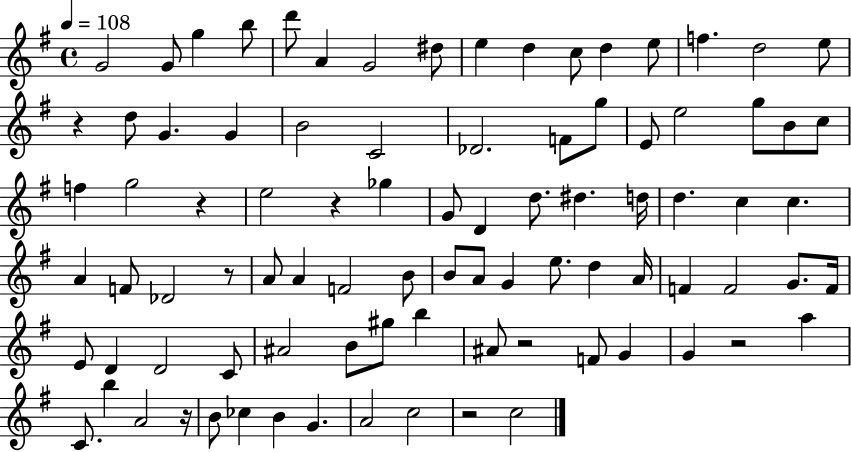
{
  \clef treble
  \time 4/4
  \defaultTimeSignature
  \key g \major
  \tempo 4 = 108
  g'2 g'8 g''4 b''8 | d'''8 a'4 g'2 dis''8 | e''4 d''4 c''8 d''4 e''8 | f''4. d''2 e''8 | \break r4 d''8 g'4. g'4 | b'2 c'2 | des'2. f'8 g''8 | e'8 e''2 g''8 b'8 c''8 | \break f''4 g''2 r4 | e''2 r4 ges''4 | g'8 d'4 d''8. dis''4. d''16 | d''4. c''4 c''4. | \break a'4 f'8 des'2 r8 | a'8 a'4 f'2 b'8 | b'8 a'8 g'4 e''8. d''4 a'16 | f'4 f'2 g'8. f'16 | \break e'8 d'4 d'2 c'8 | ais'2 b'8 gis''8 b''4 | ais'8 r2 f'8 g'4 | g'4 r2 a''4 | \break c'8. b''4 a'2 r16 | b'8 ces''4 b'4 g'4. | a'2 c''2 | r2 c''2 | \break \bar "|."
}